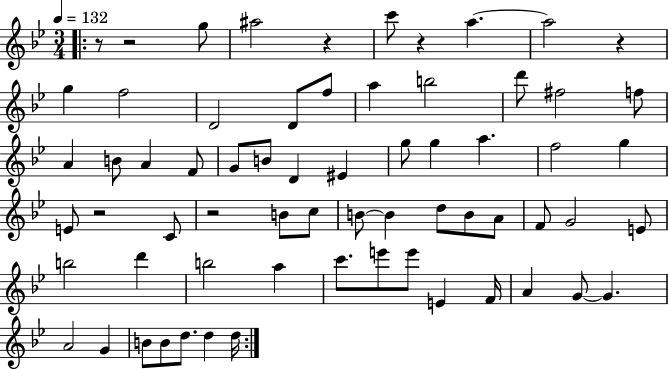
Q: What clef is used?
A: treble